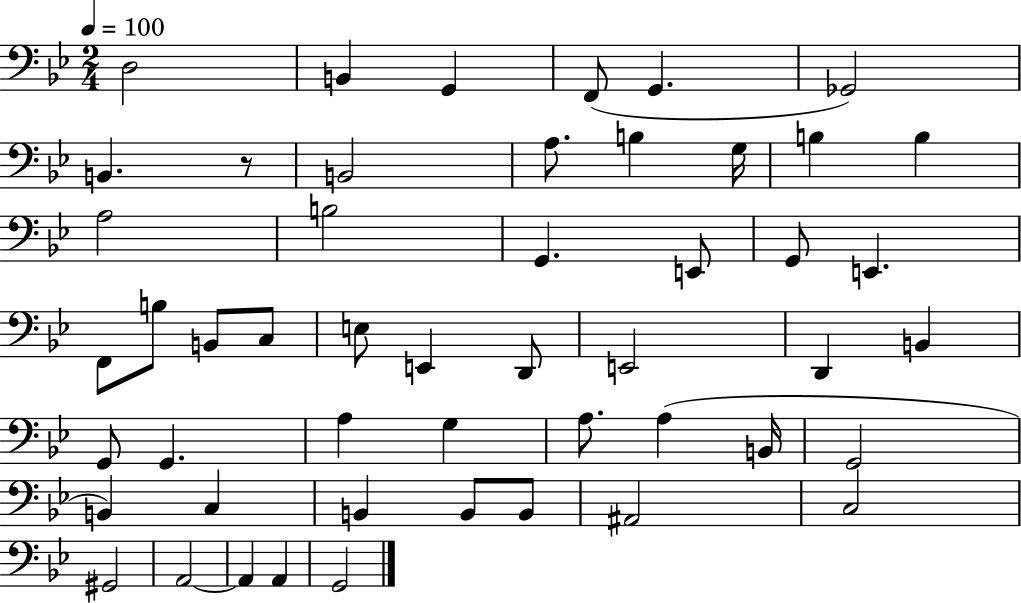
X:1
T:
M:2/4
L:1/8
Q:1/4=100
K:Bb clef=bass
D,4 | =B,,2 G,,2 | (F,, G,,3 | _G,,4) |
=B,,3 z | =B,,4 | A,3/2 =B,2 G,/2 | =B,2 =B,2 |
A,4 | =B,4 | G,,3 =E,, | G,, =E,,3 |
F,, =B, =B,, C, | =E, =E,,2 D,, | =E,,4 | D,,2 =B,,2 |
G,, G,,3 | A,2 G,2 | A,3/2 (A,2 =B,,/2 | G,,4 |
=B,,2) C,2 | =B,,2 =B,, =B,, | ^A,,4 | C,4 |
^G,,4 | A,,4- | A,,2 A,,2 | G,,4 |]